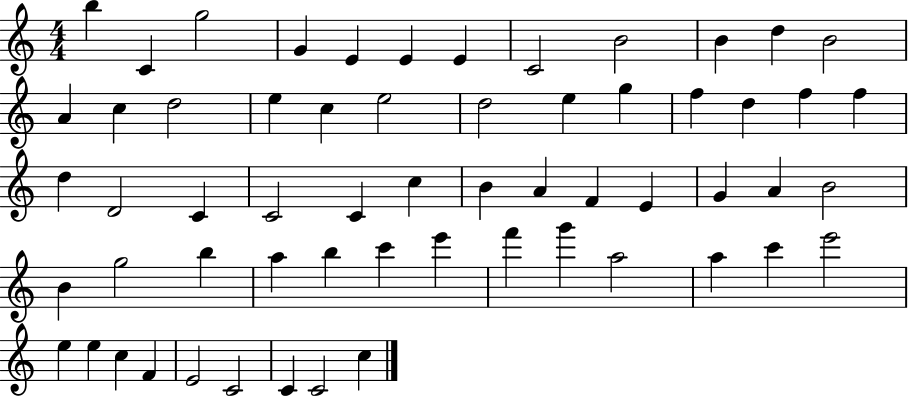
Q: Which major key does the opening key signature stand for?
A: C major